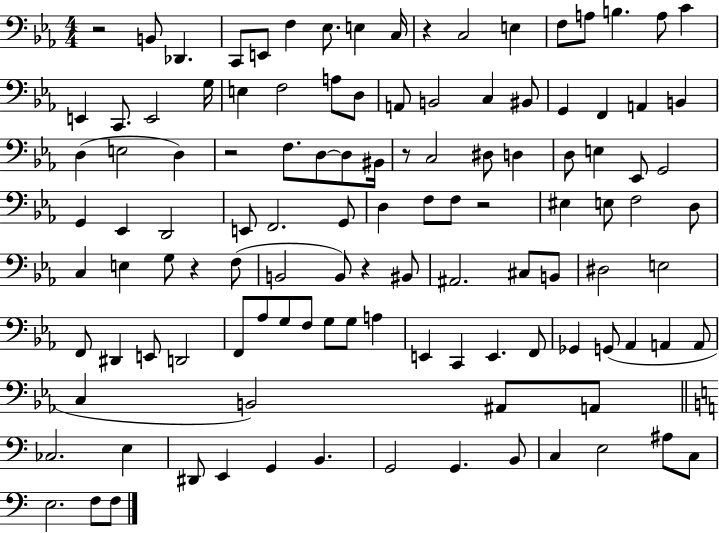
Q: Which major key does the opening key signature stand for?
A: Eb major